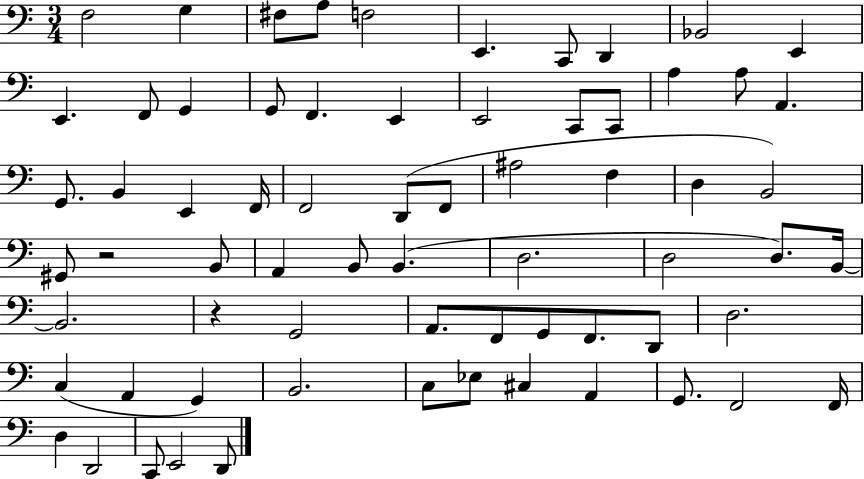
F3/h G3/q F#3/e A3/e F3/h E2/q. C2/e D2/q Bb2/h E2/q E2/q. F2/e G2/q G2/e F2/q. E2/q E2/h C2/e C2/e A3/q A3/e A2/q. G2/e. B2/q E2/q F2/s F2/h D2/e F2/e A#3/h F3/q D3/q B2/h G#2/e R/h B2/e A2/q B2/e B2/q. D3/h. D3/h D3/e. B2/s B2/h. R/q G2/h A2/e. F2/e G2/e F2/e. D2/e D3/h. C3/q A2/q G2/q B2/h. C3/e Eb3/e C#3/q A2/q G2/e. F2/h F2/s D3/q D2/h C2/e E2/h D2/e